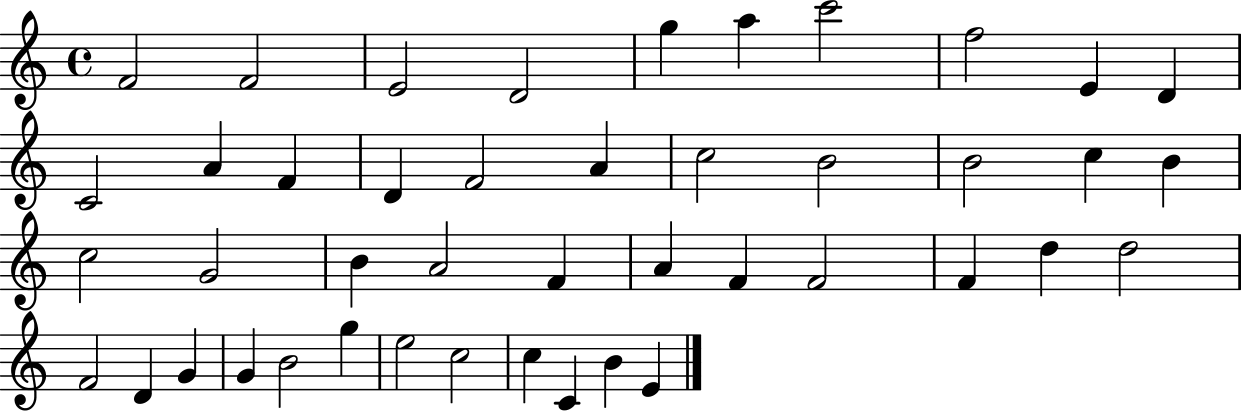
{
  \clef treble
  \time 4/4
  \defaultTimeSignature
  \key c \major
  f'2 f'2 | e'2 d'2 | g''4 a''4 c'''2 | f''2 e'4 d'4 | \break c'2 a'4 f'4 | d'4 f'2 a'4 | c''2 b'2 | b'2 c''4 b'4 | \break c''2 g'2 | b'4 a'2 f'4 | a'4 f'4 f'2 | f'4 d''4 d''2 | \break f'2 d'4 g'4 | g'4 b'2 g''4 | e''2 c''2 | c''4 c'4 b'4 e'4 | \break \bar "|."
}